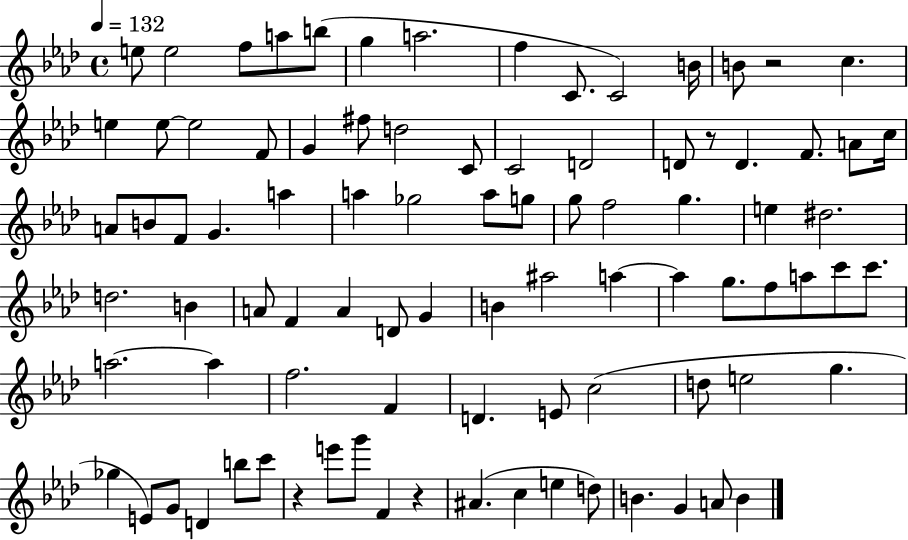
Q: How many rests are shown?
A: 4